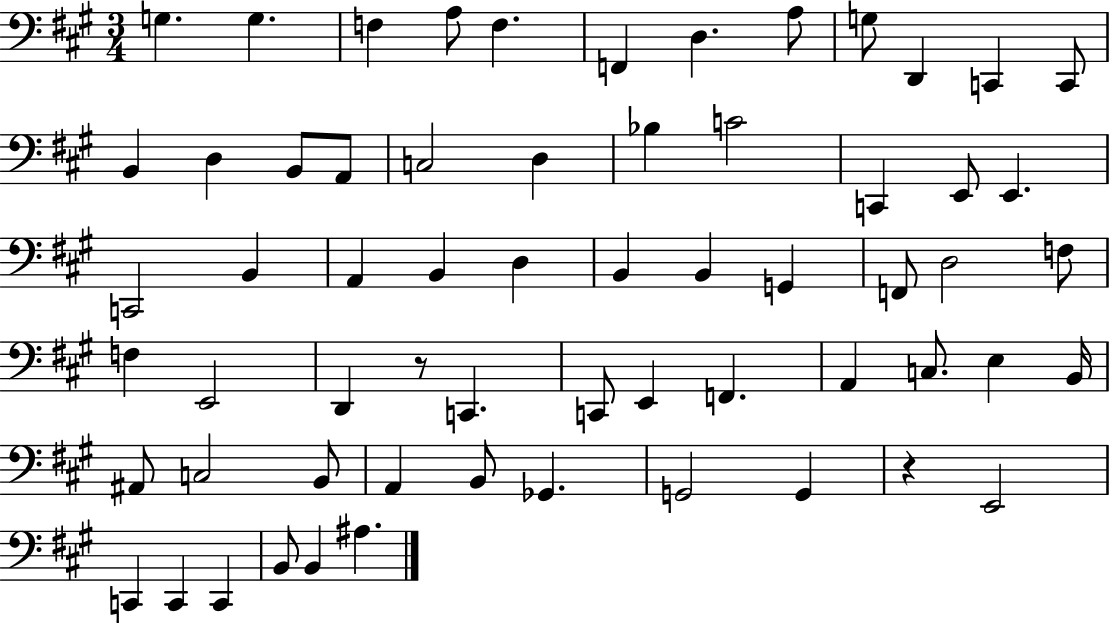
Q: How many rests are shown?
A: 2